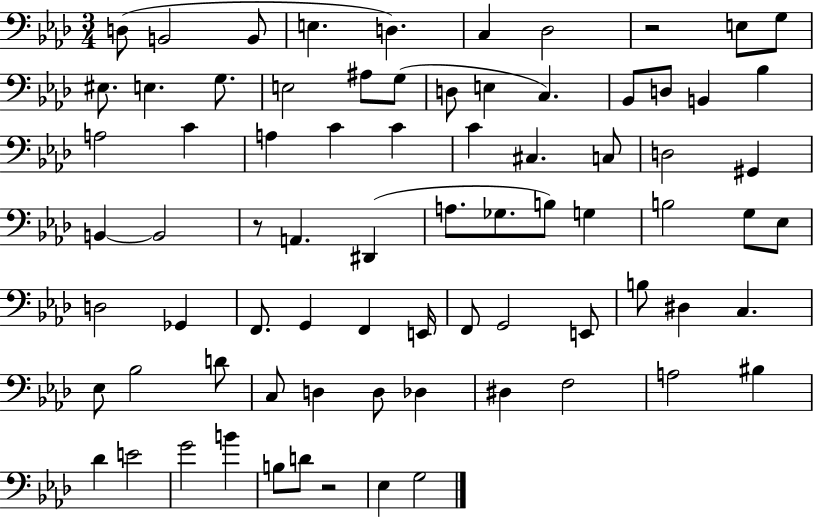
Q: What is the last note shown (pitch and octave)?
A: G3